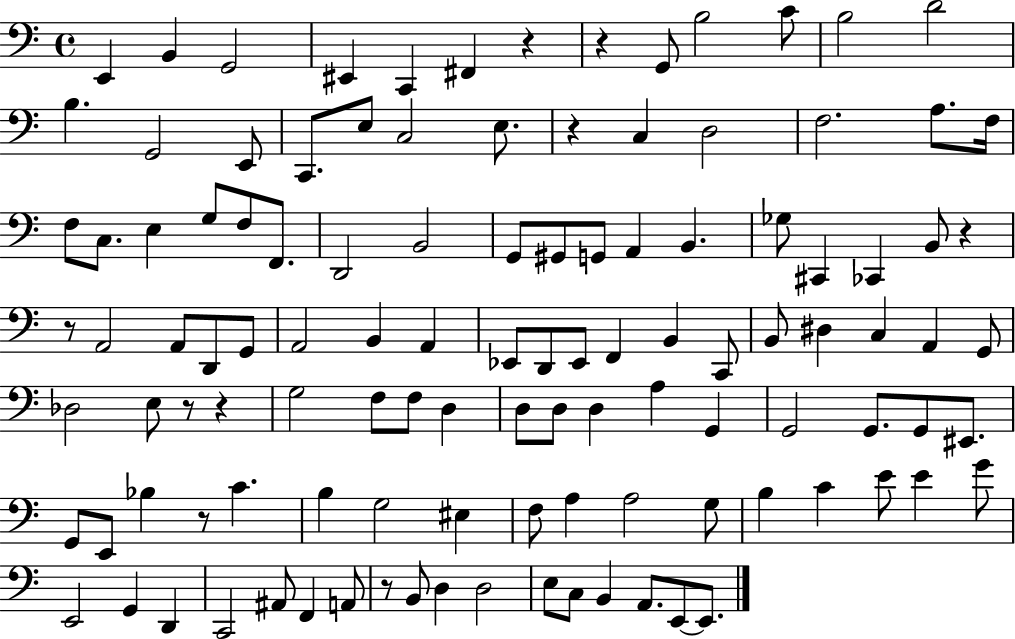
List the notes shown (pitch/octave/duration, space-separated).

E2/q B2/q G2/h E#2/q C2/q F#2/q R/q R/q G2/e B3/h C4/e B3/h D4/h B3/q. G2/h E2/e C2/e. E3/e C3/h E3/e. R/q C3/q D3/h F3/h. A3/e. F3/s F3/e C3/e. E3/q G3/e F3/e F2/e. D2/h B2/h G2/e G#2/e G2/e A2/q B2/q. Gb3/e C#2/q Cb2/q B2/e R/q R/e A2/h A2/e D2/e G2/e A2/h B2/q A2/q Eb2/e D2/e Eb2/e F2/q B2/q C2/e B2/e D#3/q C3/q A2/q G2/e Db3/h E3/e R/e R/q G3/h F3/e F3/e D3/q D3/e D3/e D3/q A3/q G2/q G2/h G2/e. G2/e E#2/e. G2/e E2/e Bb3/q R/e C4/q. B3/q G3/h E#3/q F3/e A3/q A3/h G3/e B3/q C4/q E4/e E4/q G4/e E2/h G2/q D2/q C2/h A#2/e F2/q A2/e R/e B2/e D3/q D3/h E3/e C3/e B2/q A2/e. E2/e E2/e.